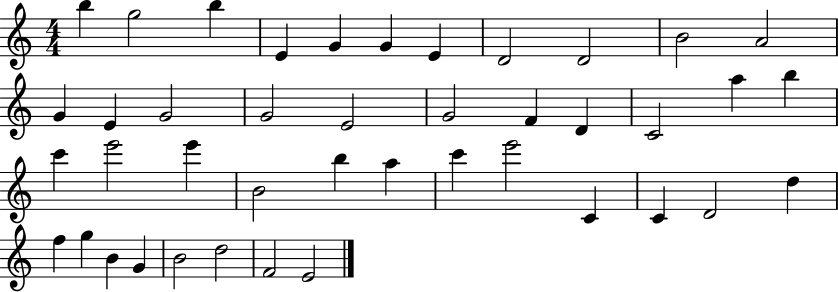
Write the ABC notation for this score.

X:1
T:
M:4/4
L:1/8
K:C
b2 g4 b2 | E2 G2 G2 E2 | D4 D4 | B4 A4 |
G2 E2 G4 | G4 E4 | G4 F2 D2 | C4 a2 b2 |
c'2 e'4 e'2 | B4 b2 a2 | c'2 e'4 C2 | C2 D4 d2 |
f2 g2 B2 G2 | B4 d4 | F4 E4 |]